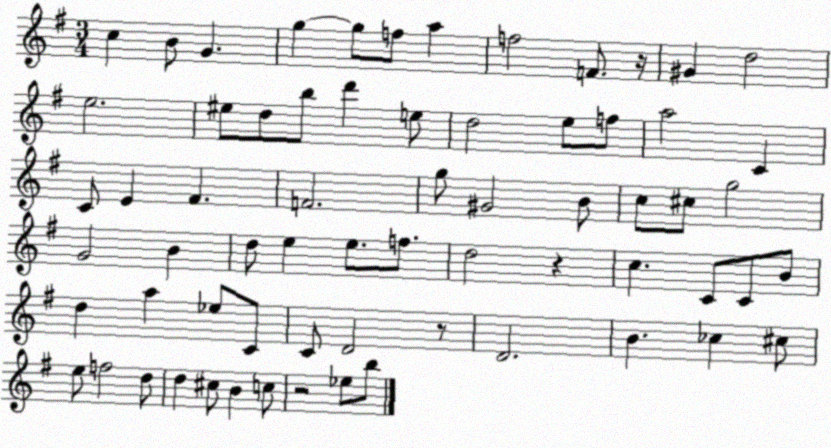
X:1
T:
M:3/4
L:1/8
K:G
c2 B G3 | g2- g =f a2 | =f4 =F3/2 z/2 | ^G2 d4 |
e6 | ^e d b d'2 =e | d4 e =f | a4 C2 |
C E2 F3 | =F6 | g ^G4 B | c ^c g4 |
G4 B2 | d e2 e3/2 =f3/2 | d4 z2 | c3 C C B |
d2 a2 _e C | C D4 z | D6 | B3 _c2 ^c |
e =f4 d | d2 ^c B2 =c | z4 _e b |]